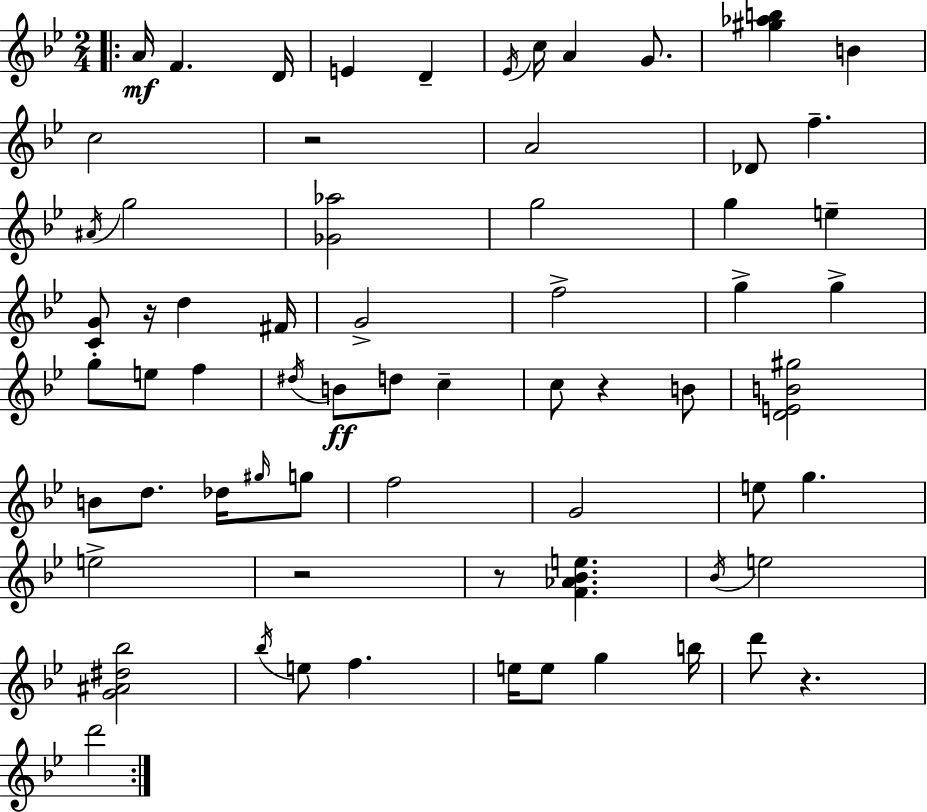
A4/s F4/q. D4/s E4/q D4/q {Eb4/s} C5/s A4/q G4/e. [G#5,Ab5,B5]/q B4/q C5/h R/h A4/h Db4/e F5/q. {A#4/s} G5/h [Gb4,Ab5]/h G5/h G5/q E5/q [C4,G4]/e R/s D5/q F#4/s G4/h F5/h G5/q G5/q G5/e E5/e F5/q {D#5/s} B4/e D5/e C5/q C5/e R/q B4/e [D4,E4,B4,G#5]/h B4/e D5/e. Db5/s {G#5/s} G5/e F5/h G4/h E5/e G5/q. E5/h R/h R/e [F4,Ab4,Bb4,E5]/q. {Bb4/s} E5/h [G4,A#4,D#5,Bb5]/h {Bb5/s} E5/e F5/q. E5/s E5/e G5/q B5/s D6/e R/q. D6/h